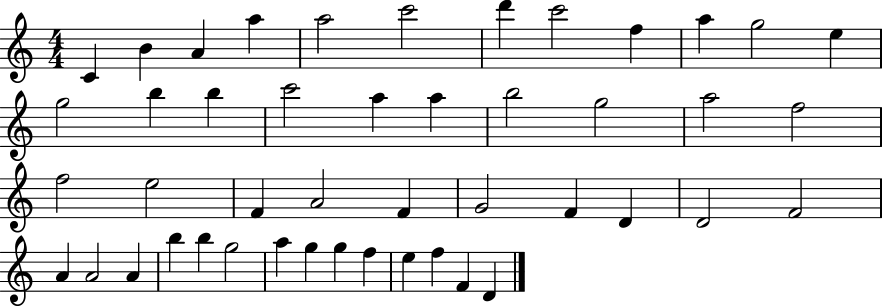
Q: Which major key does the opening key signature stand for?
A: C major